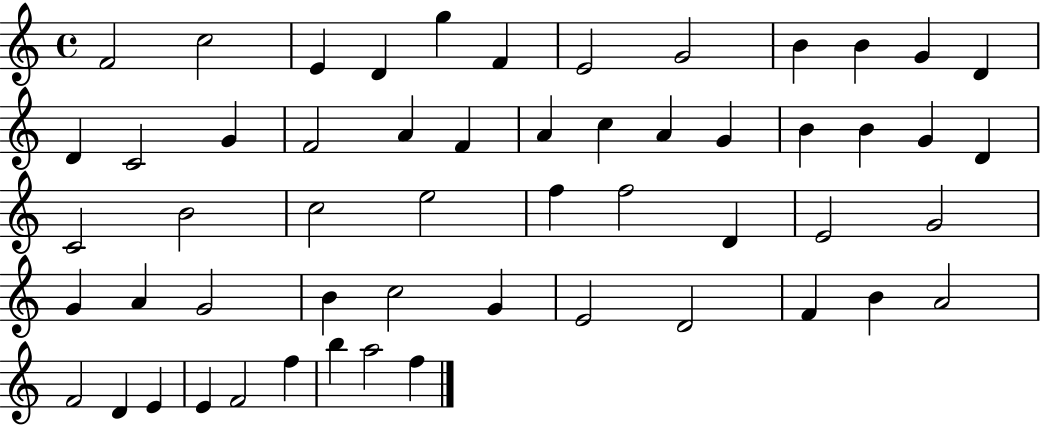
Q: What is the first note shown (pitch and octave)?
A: F4